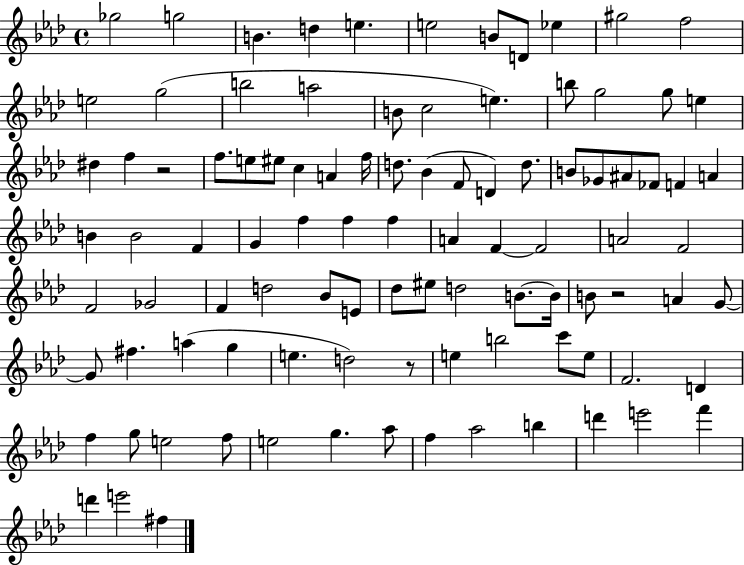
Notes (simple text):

Gb5/h G5/h B4/q. D5/q E5/q. E5/h B4/e D4/e Eb5/q G#5/h F5/h E5/h G5/h B5/h A5/h B4/e C5/h E5/q. B5/e G5/h G5/e E5/q D#5/q F5/q R/h F5/e. E5/e E#5/e C5/q A4/q F5/s D5/e. Bb4/q F4/e D4/q D5/e. B4/e Gb4/e A#4/e Fb4/e F4/q A4/q B4/q B4/h F4/q G4/q F5/q F5/q F5/q A4/q F4/q F4/h A4/h F4/h F4/h Gb4/h F4/q D5/h Bb4/e E4/e Db5/e E#5/e D5/h B4/e. B4/s B4/e R/h A4/q G4/e G4/e F#5/q. A5/q G5/q E5/q. D5/h R/e E5/q B5/h C6/e E5/e F4/h. D4/q F5/q G5/e E5/h F5/e E5/h G5/q. Ab5/e F5/q Ab5/h B5/q D6/q E6/h F6/q D6/q E6/h F#5/q